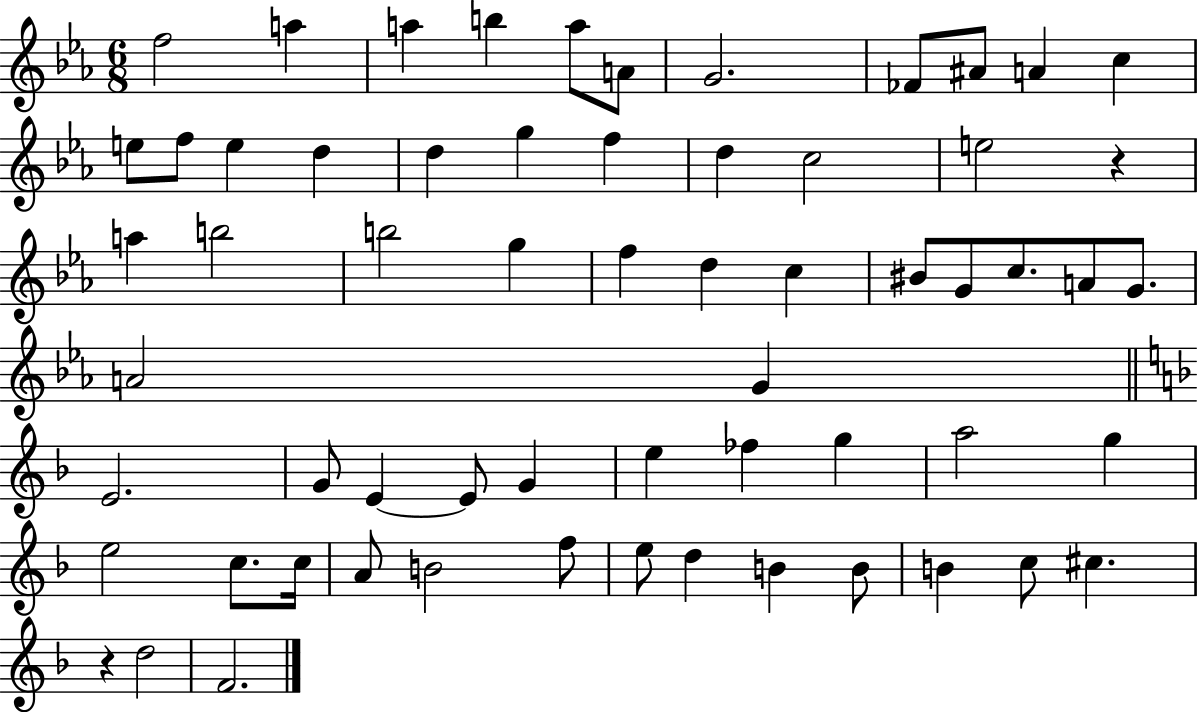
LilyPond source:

{
  \clef treble
  \numericTimeSignature
  \time 6/8
  \key ees \major
  f''2 a''4 | a''4 b''4 a''8 a'8 | g'2. | fes'8 ais'8 a'4 c''4 | \break e''8 f''8 e''4 d''4 | d''4 g''4 f''4 | d''4 c''2 | e''2 r4 | \break a''4 b''2 | b''2 g''4 | f''4 d''4 c''4 | bis'8 g'8 c''8. a'8 g'8. | \break a'2 g'4 | \bar "||" \break \key f \major e'2. | g'8 e'4~ e'8 g'4 | e''4 fes''4 g''4 | a''2 g''4 | \break e''2 c''8. c''16 | a'8 b'2 f''8 | e''8 d''4 b'4 b'8 | b'4 c''8 cis''4. | \break r4 d''2 | f'2. | \bar "|."
}